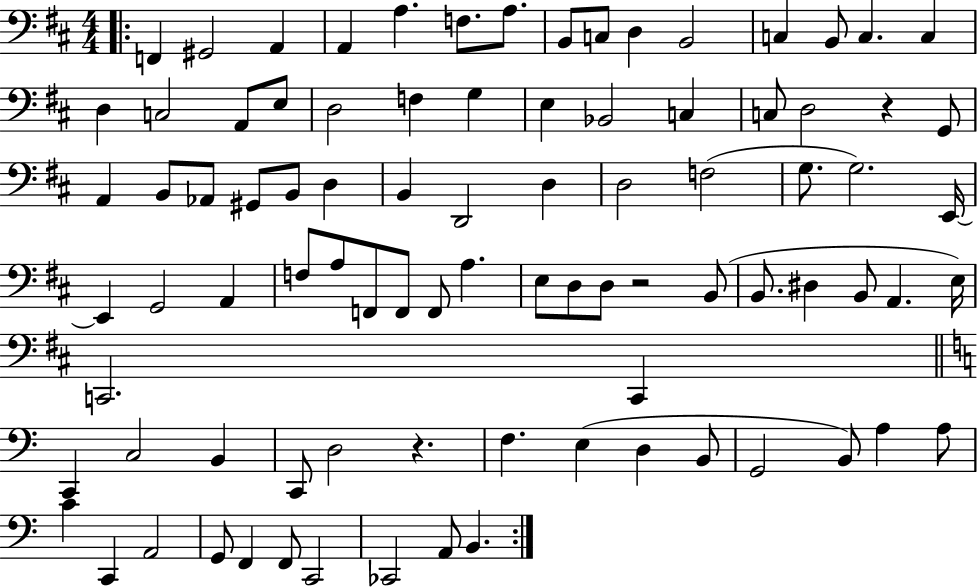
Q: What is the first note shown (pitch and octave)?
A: F2